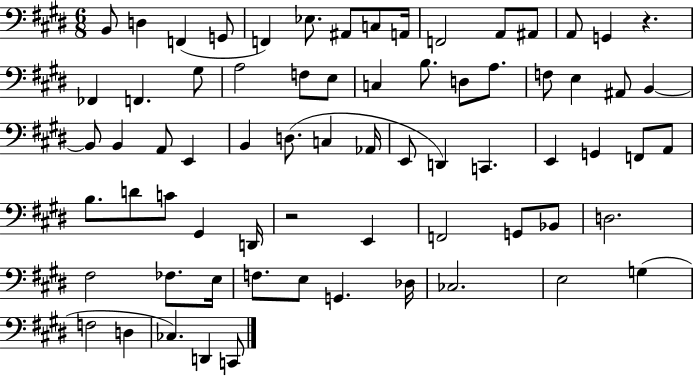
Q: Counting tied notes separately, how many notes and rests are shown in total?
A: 70